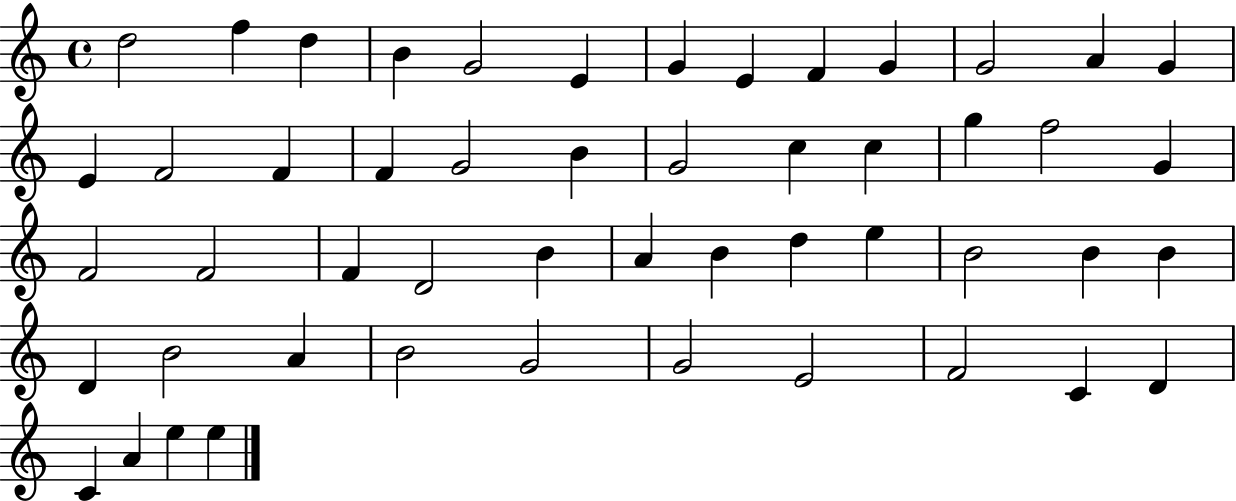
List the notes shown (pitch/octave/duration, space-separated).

D5/h F5/q D5/q B4/q G4/h E4/q G4/q E4/q F4/q G4/q G4/h A4/q G4/q E4/q F4/h F4/q F4/q G4/h B4/q G4/h C5/q C5/q G5/q F5/h G4/q F4/h F4/h F4/q D4/h B4/q A4/q B4/q D5/q E5/q B4/h B4/q B4/q D4/q B4/h A4/q B4/h G4/h G4/h E4/h F4/h C4/q D4/q C4/q A4/q E5/q E5/q